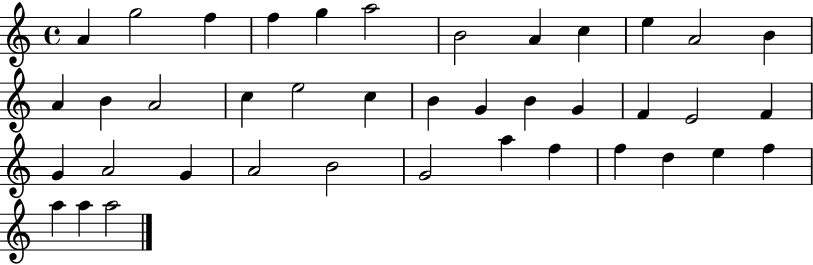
{
  \clef treble
  \time 4/4
  \defaultTimeSignature
  \key c \major
  a'4 g''2 f''4 | f''4 g''4 a''2 | b'2 a'4 c''4 | e''4 a'2 b'4 | \break a'4 b'4 a'2 | c''4 e''2 c''4 | b'4 g'4 b'4 g'4 | f'4 e'2 f'4 | \break g'4 a'2 g'4 | a'2 b'2 | g'2 a''4 f''4 | f''4 d''4 e''4 f''4 | \break a''4 a''4 a''2 | \bar "|."
}